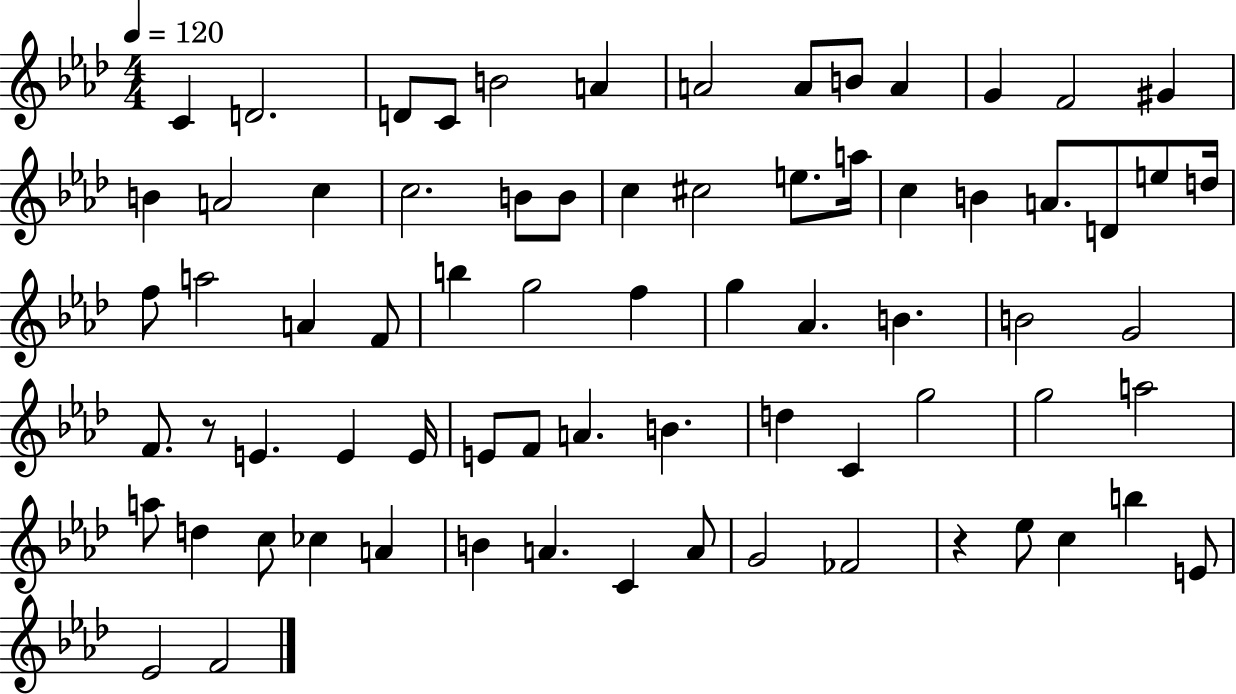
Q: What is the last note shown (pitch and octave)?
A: F4